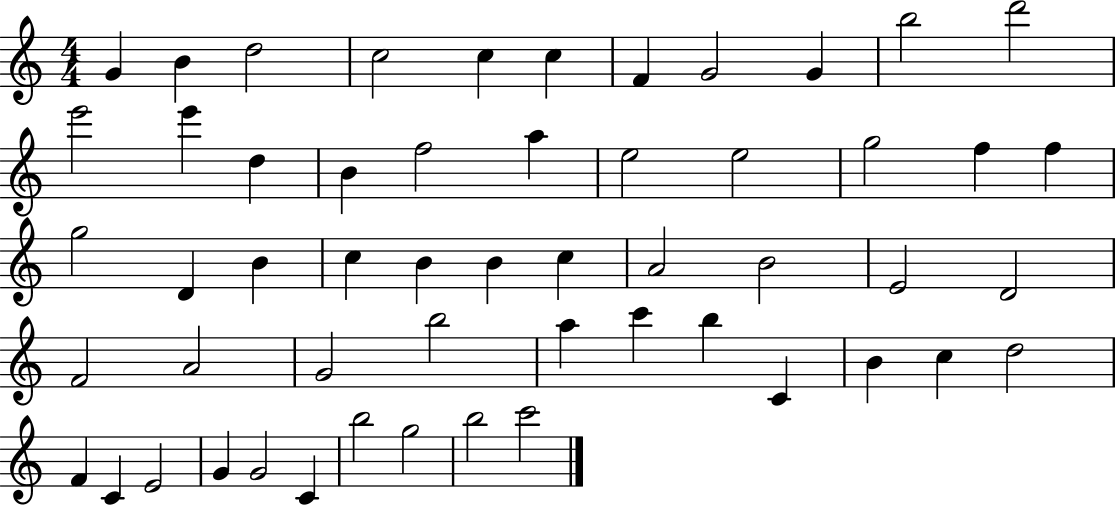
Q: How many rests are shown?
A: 0